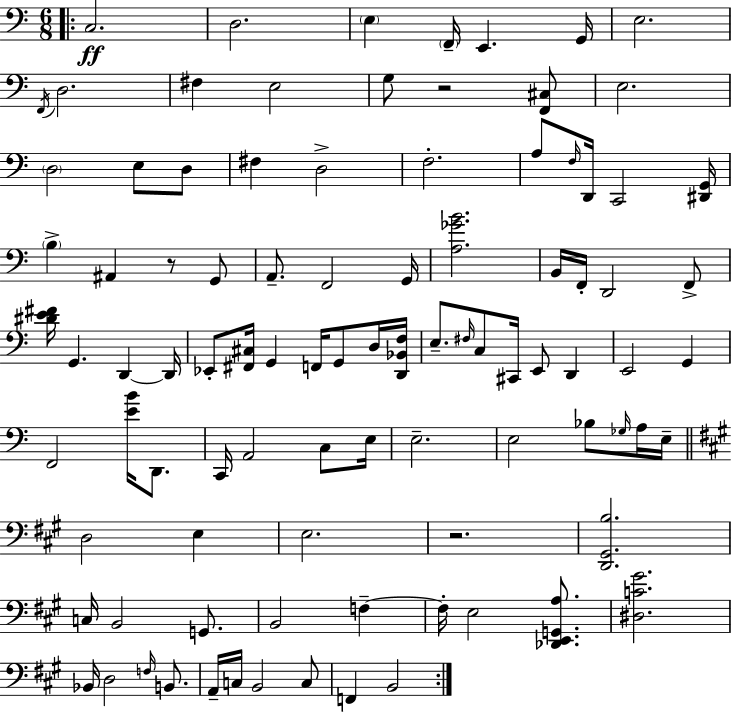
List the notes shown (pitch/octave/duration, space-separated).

C3/h. D3/h. E3/q F2/s E2/q. G2/s E3/h. {F2/s} D3/h. F#3/q E3/h G3/e R/h [F2,C#3]/e E3/h. D3/h E3/e D3/e F#3/q D3/h F3/h. A3/e {F3/s} D2/s C2/h [D#2,G2]/s B3/q A#2/q R/e G2/e A2/e. F2/h G2/s [A3,Gb4,B4]/h. B2/s F2/s D2/h F2/e [D#4,E4,F#4]/s G2/q. D2/q D2/s Eb2/e [F#2,C#3]/s G2/q F2/s G2/e D3/s [D2,Bb2,F3]/s E3/e. {F#3/s} C3/e C#2/s E2/e D2/q E2/h G2/q F2/h [E4,B4]/s D2/e. C2/s A2/h C3/e E3/s E3/h. E3/h Bb3/e {Gb3/s} A3/s E3/s D3/h E3/q E3/h. R/h. [D2,G#2,B3]/h. C3/s B2/h G2/e. B2/h F3/q F3/s E3/h [Db2,E2,G2,A3]/e. [D#3,C4,G#4]/h. Bb2/s D3/h {F3/s} B2/e. A2/s C3/s B2/h C3/e F2/q B2/h